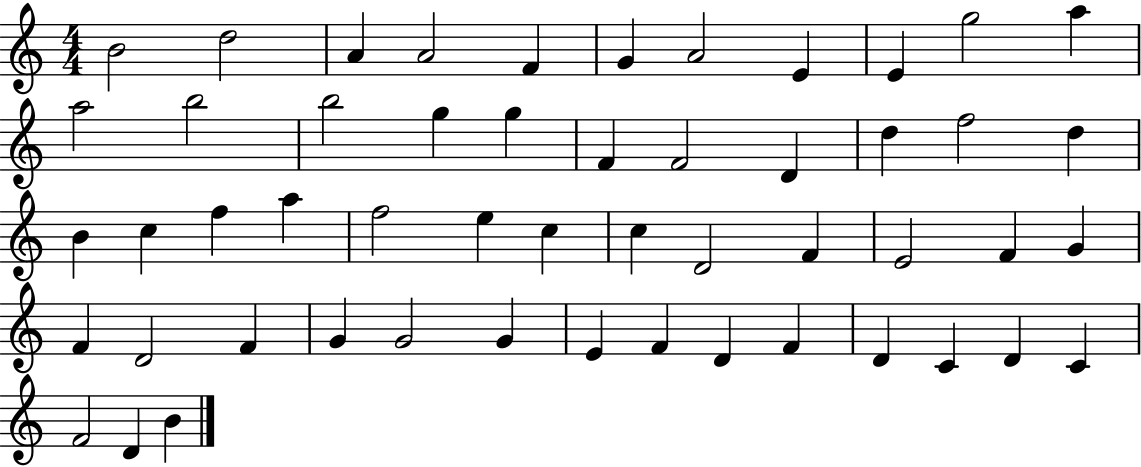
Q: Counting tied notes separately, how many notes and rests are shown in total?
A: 52